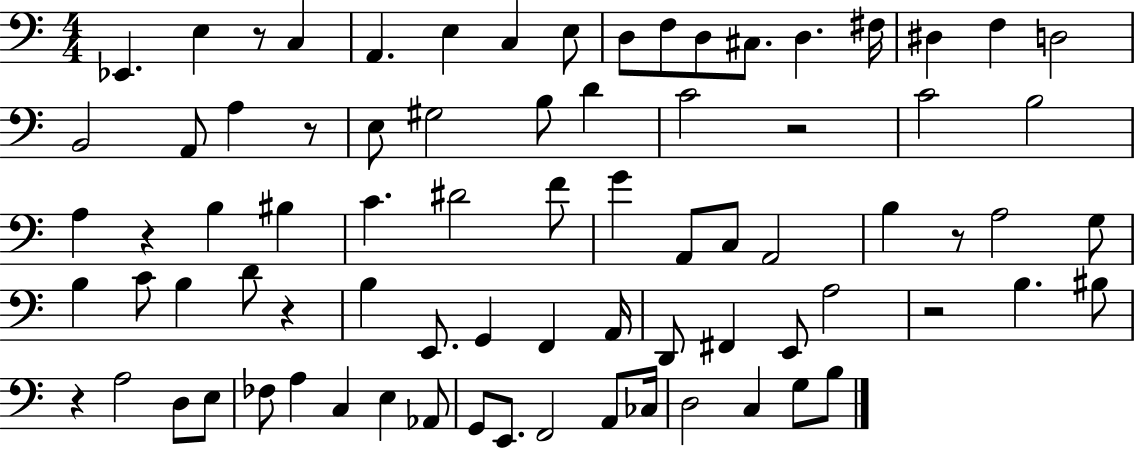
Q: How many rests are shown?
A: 8